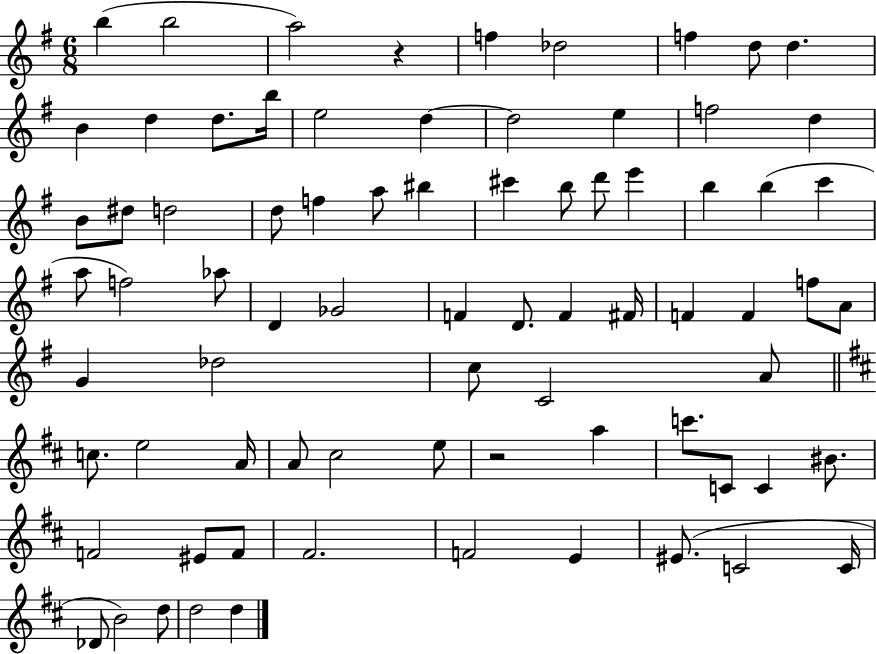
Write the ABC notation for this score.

X:1
T:
M:6/8
L:1/8
K:G
(b2 b4 | a4) z2 | =f2 _d4 | =f2 d d3 |
B2 d2 d3/2 b/2 | e4 d2- | d4 e2 | =f4 d2 |
B ^d =d4 | d =f2 a ^b2 | ^c'2 b d' e'2 | b2 (b2 c'2 |
a =f4) _a | D2 _G4 | =F2 D3/2 =F2 ^F/2 | =F2 =F2 =f A |
G2 _d4 | c C4 A ||
K:D
=c3/2 e4 A/2 | A c4 e | z4 a2 | =c'3/2 =C =C2 ^B3/2 |
=F4 ^E =F | F6 | =F4 E2 | (^E3/2 =C4 =C/2 |
_D B4) =d | d4 d2 |]